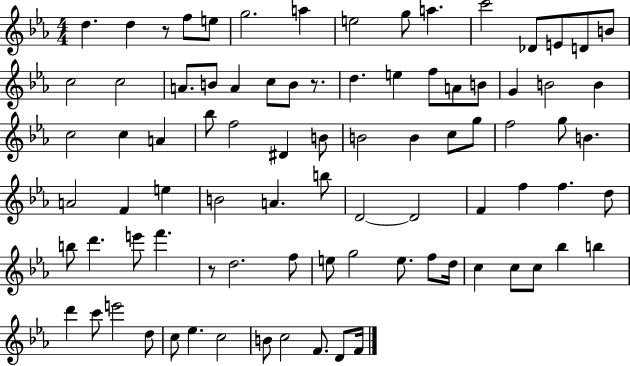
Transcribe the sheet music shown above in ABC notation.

X:1
T:
M:4/4
L:1/8
K:Eb
d3 d2 z f =e | g6 =a2 | =e4 g =a3 | c'4 _D =E =D =B |
c4 c4 | =A3/2 =B =A2 c =B z3/2 | d3 =e2 f =A =B | G2 =B4 =B2 |
c4 c2 =A2 | b f4 ^D2 =B | =B4 =B2 c g | f4 g =B3 |
=A4 F2 =e2 | =B4 =A3 =b | D4- D4 | F2 f2 f3 d |
=b d'3 =e' f'3 | z d6 f | =e g4 =e3/2 f d/2 | c2 c c b2 =b2 |
d'2 c' =e'4 d | c e3 c4 | =B c4 F3/2 D F/2 |]